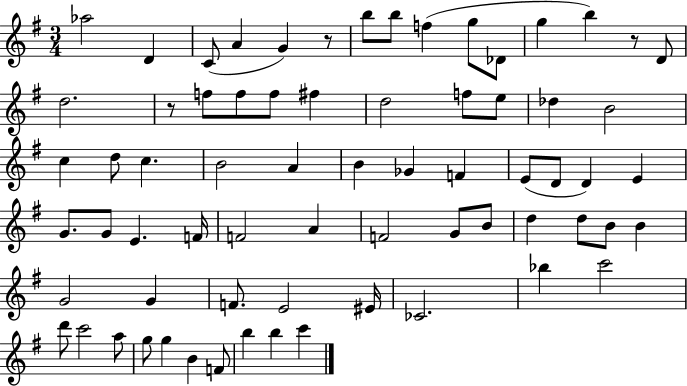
X:1
T:
M:3/4
L:1/8
K:G
_a4 D2 | (C A2 G2) z | b b (=f2 g _D | g2 b2) z D |
d6 | z =f =f =f ^f2 | d4 =f e | _d2 B4 |
c2 d c3 | B4 A2 | B2 _G2 =F2 | (E D D2) E2 |
G3/2 G E3 =F/2 | =F4 A2 | =F4 G B | d2 d B B2 |
G4 G2 | =F3/2 E4 ^E/2 | _C6 | _b2 c'4 |
d' c'4 a | g g2 B2 =F | b2 b2 c'2 |]